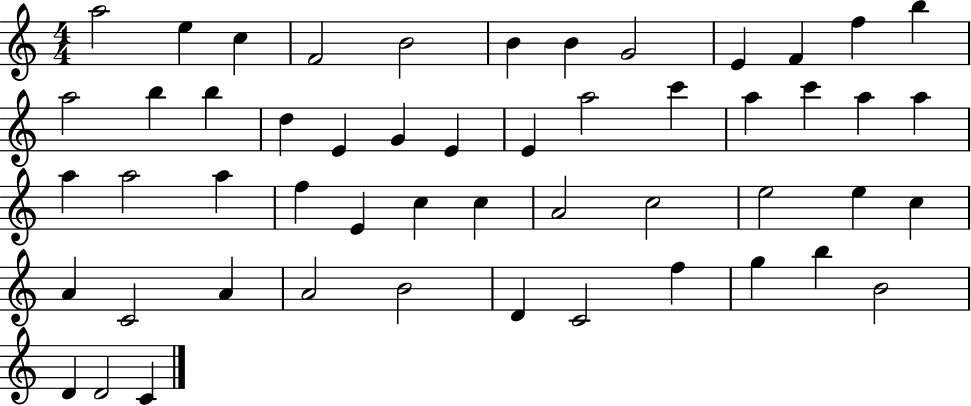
X:1
T:
M:4/4
L:1/8
K:C
a4 e2 c2 | F4 B4 | B2 B2 G4 | E2 F2 f2 b2 |
a4 b2 b2 | d2 E2 G2 E2 | E2 a4 c'2 | a2 c'2 a2 a2 |
a2 a4 a2 | f2 E2 c2 c2 | A4 c4 | e4 e2 c2 |
A2 C4 A2 | A4 B4 | D2 C4 f2 | g2 b2 B4 |
D2 D4 C2 |]